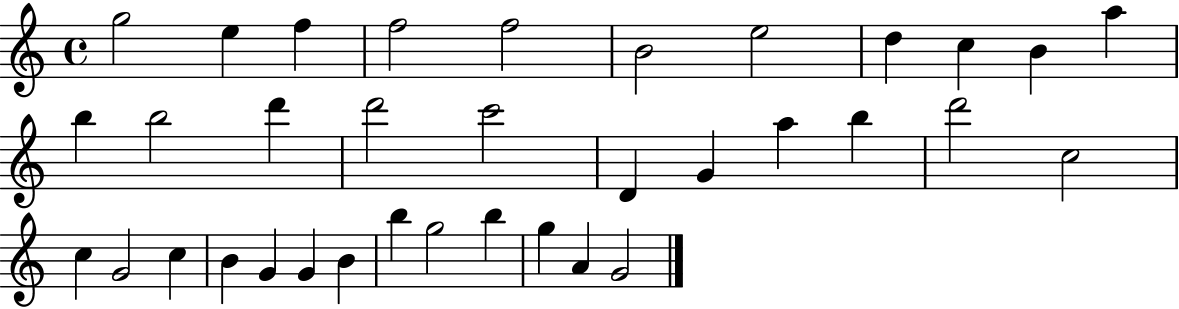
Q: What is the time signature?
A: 4/4